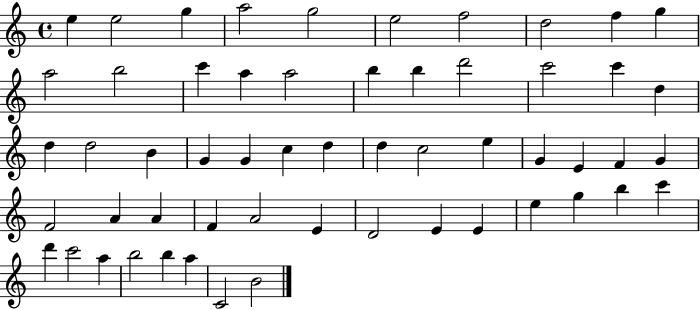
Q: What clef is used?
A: treble